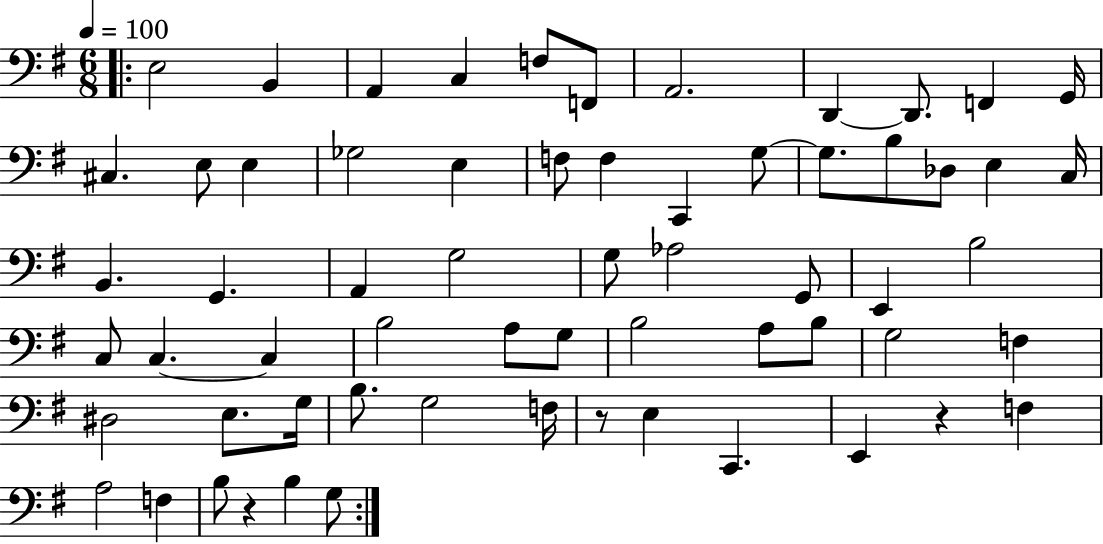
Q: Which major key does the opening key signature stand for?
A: G major